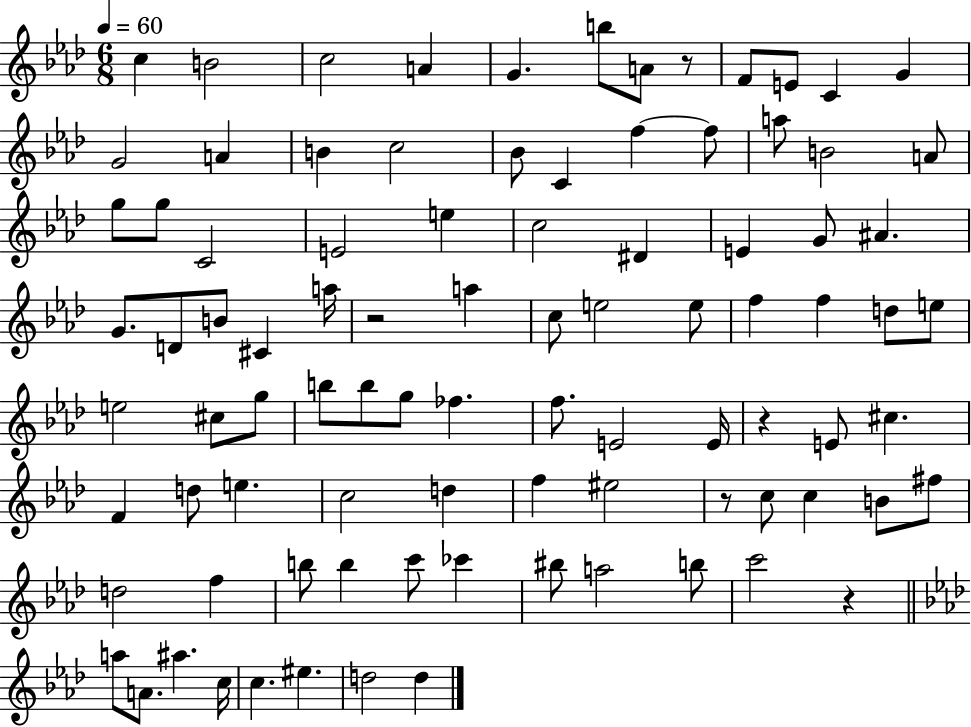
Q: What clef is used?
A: treble